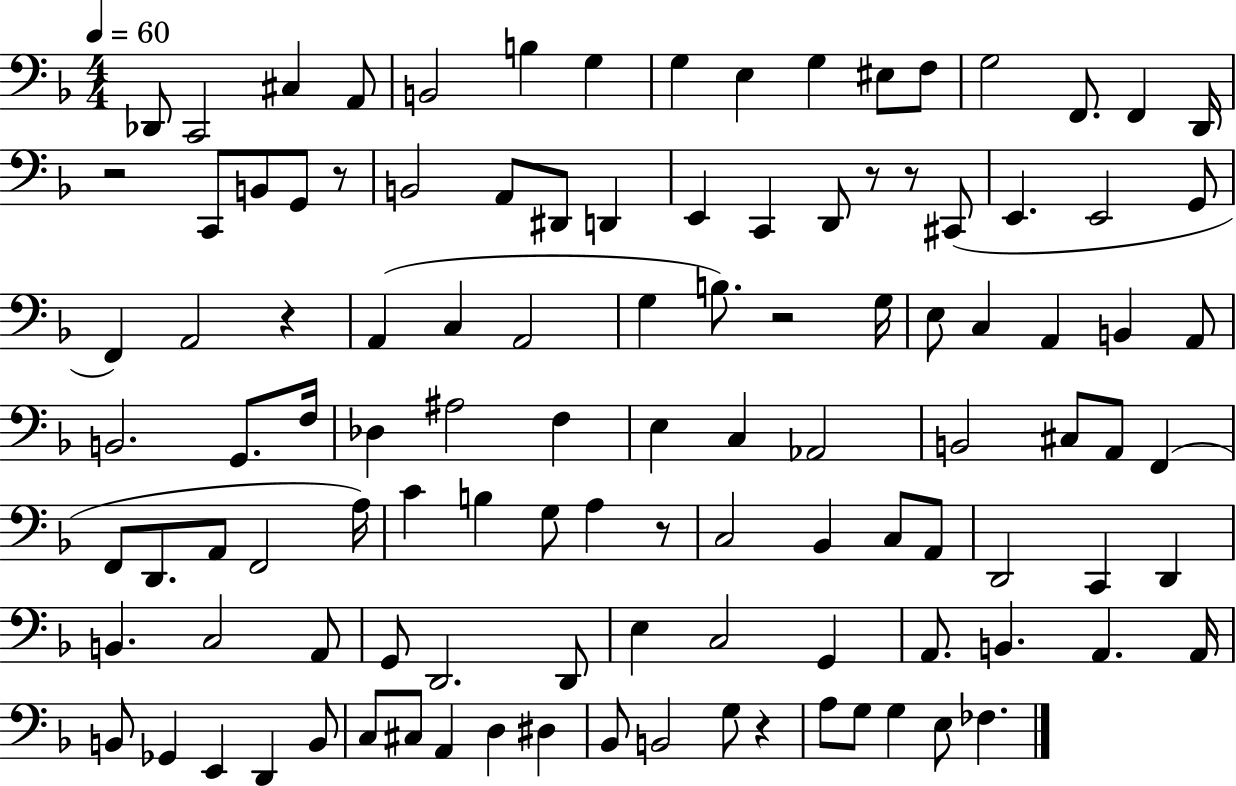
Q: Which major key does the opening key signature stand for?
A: F major